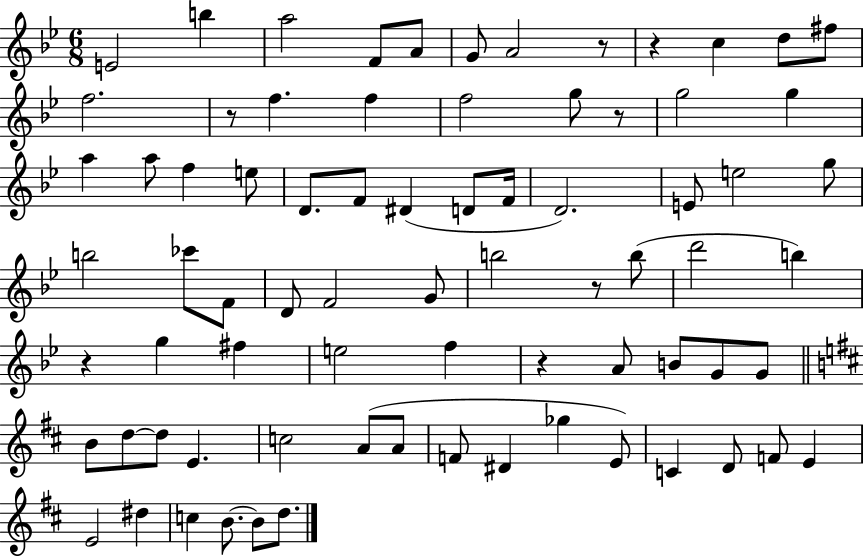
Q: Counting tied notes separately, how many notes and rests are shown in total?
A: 76